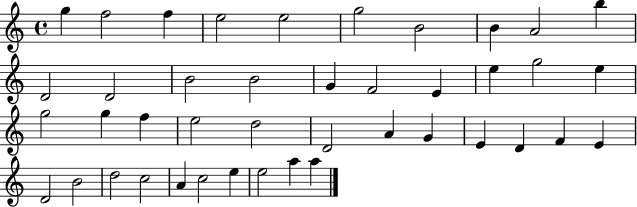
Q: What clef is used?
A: treble